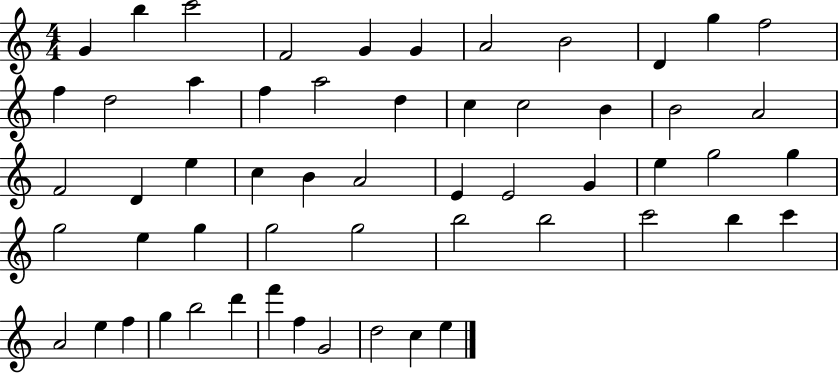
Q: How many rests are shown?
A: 0